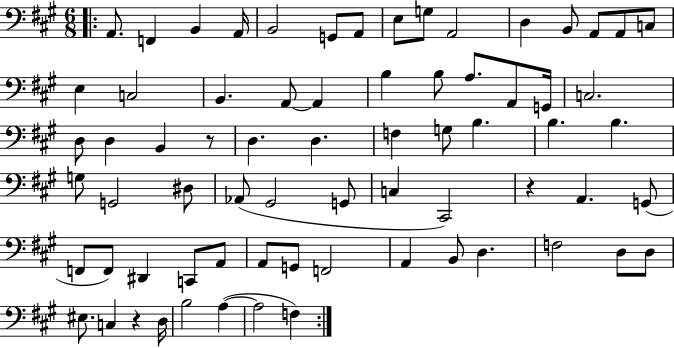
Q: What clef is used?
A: bass